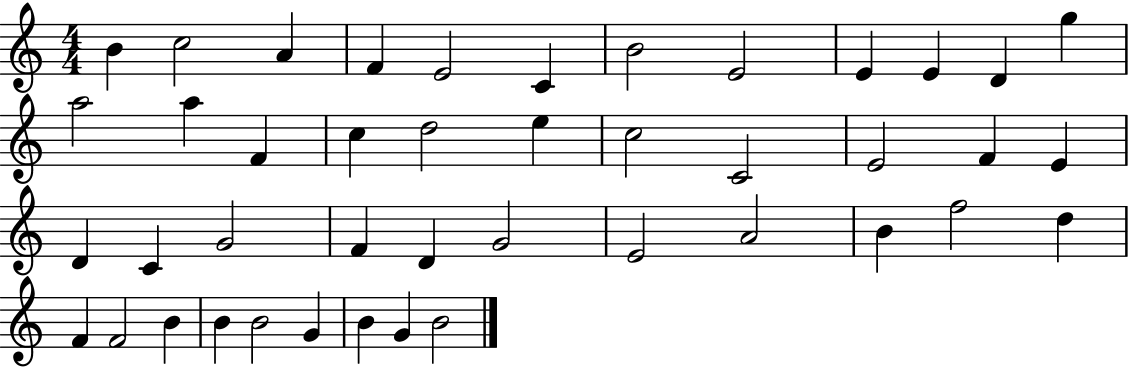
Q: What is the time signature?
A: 4/4